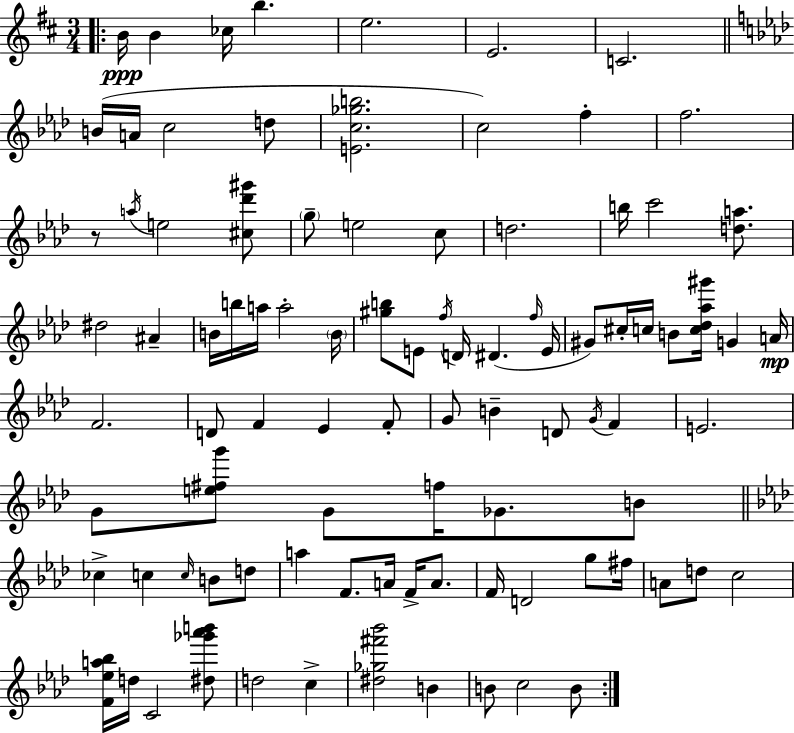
X:1
T:
M:3/4
L:1/8
K:D
|: !ppp!B/2 B2 _c/2 b3 | e6 | E6 | =C6 ||
K:Ab
(=B/2 =A/2 c4 =d | [=Ec_g=b]6 | c4) .f2 | f6 |
z {/=a/2} =e4 [^cd'^g'] | !tenuto!g =e4 c | =d6 | =b/2 c'4 [=d=a]3/2 |
^d4 !tenuto!^A2 | =B/2 =b/2 =a/2 .=a4 =B/2 | [^g=b] =E {/f/2} =D/2 (^D3 {f/2} =E/2 | ^G) .^c/2 =c/2 =B [=cda^g']/2 =G2 !mp!=A/2 |
F6 | =D F2 E2 .F | G !tenuto!=B2 =D {/G/2} F2 | =E6 |
G [=e^fg'] G =f/2 _G3/2 =B ||
K:Fm
!accent!_c2 =c2 {=c/2} =B =d | =a2 F3/2 =A/2 !accent!F/2 =A3/2 | F/2 =D4 g ^f/2 | =A =d c4 |
[Fe=ab]/2 =d/2 C4 [^d_g'_a'=b'] | =d4 !accent!c2 | [^d_g^f'b']4 =B2 | =B c4 =B :|